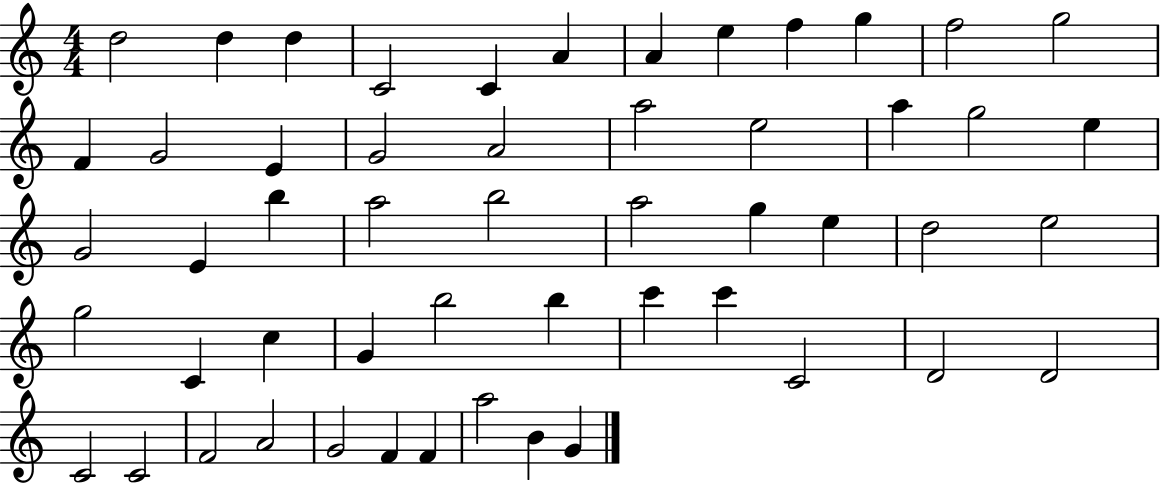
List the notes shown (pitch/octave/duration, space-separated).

D5/h D5/q D5/q C4/h C4/q A4/q A4/q E5/q F5/q G5/q F5/h G5/h F4/q G4/h E4/q G4/h A4/h A5/h E5/h A5/q G5/h E5/q G4/h E4/q B5/q A5/h B5/h A5/h G5/q E5/q D5/h E5/h G5/h C4/q C5/q G4/q B5/h B5/q C6/q C6/q C4/h D4/h D4/h C4/h C4/h F4/h A4/h G4/h F4/q F4/q A5/h B4/q G4/q